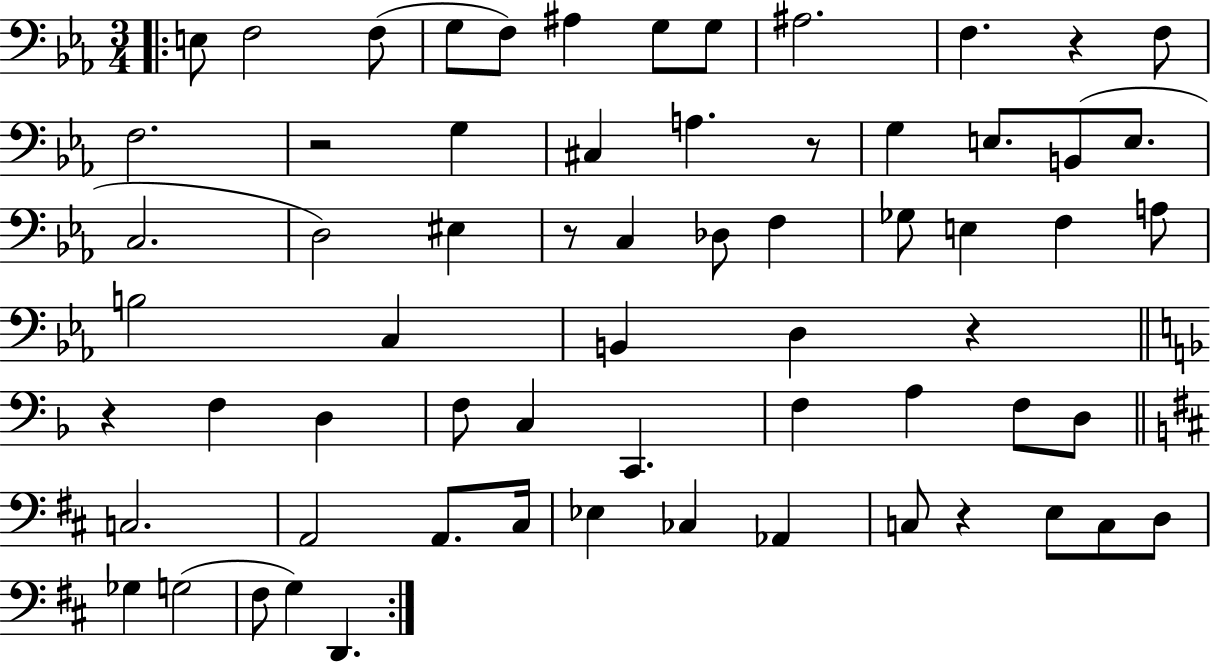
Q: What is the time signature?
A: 3/4